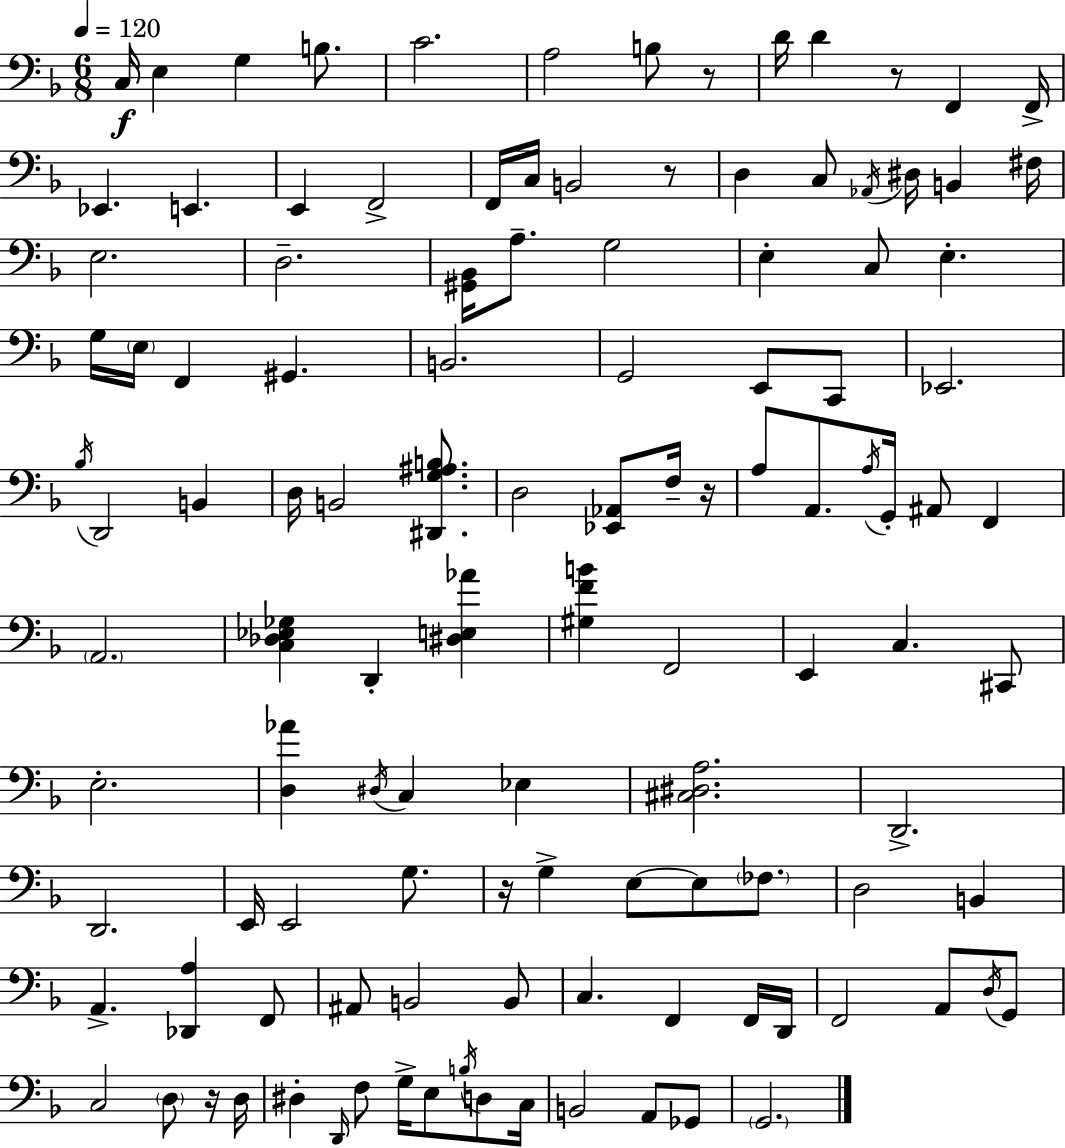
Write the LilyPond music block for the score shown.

{
  \clef bass
  \numericTimeSignature
  \time 6/8
  \key f \major
  \tempo 4 = 120
  c16\f e4 g4 b8. | c'2. | a2 b8 r8 | d'16 d'4 r8 f,4 f,16-> | \break ees,4. e,4. | e,4 f,2-> | f,16 c16 b,2 r8 | d4 c8 \acciaccatura { aes,16 } dis16 b,4 fis16 | \break e2. | d2.-- | <gis, bes,>16 a8.-- g2 | e4-. c8 e4.-. | \break g16 \parenthesize e16 f,4 gis,4. | b,2. | g,2 e,8 c,8 | ees,2. | \break \acciaccatura { bes16 } d,2 b,4 | d16 b,2 <dis, g ais b>8. | d2 <ees, aes,>8 f16-- r16 | a8 a,8. \acciaccatura { a16 } g,16-. ais,8 f,4 | \break \parenthesize a,2. | <c des ees ges>4 d,4-. <dis e aes'>4 | <gis f' b'>4 f,2 | e,4 c4. cis,8 | \break e2.-. | <d aes'>4 \acciaccatura { dis16 } c4 ees4 | <cis dis a>2. | d,2.-> | \break d,2. | e,16 e,2 g8. | r16 g4-> e8~ e8 \parenthesize fes8. | d2 b,4 | \break a,4.-> <des, a>4 f,8 | ais,8 b,2 b,8 | c4. f,4 f,16 d,16 | f,2 a,8 \acciaccatura { d16 } g,8 | \break c2 \parenthesize d8 r16 d16 | dis4-. \grace { d,16 } f8 g16-> e8 \acciaccatura { b16 } d8 c16 | b,2 a,8 ges,8 | \parenthesize g,2. | \break \bar "|."
}